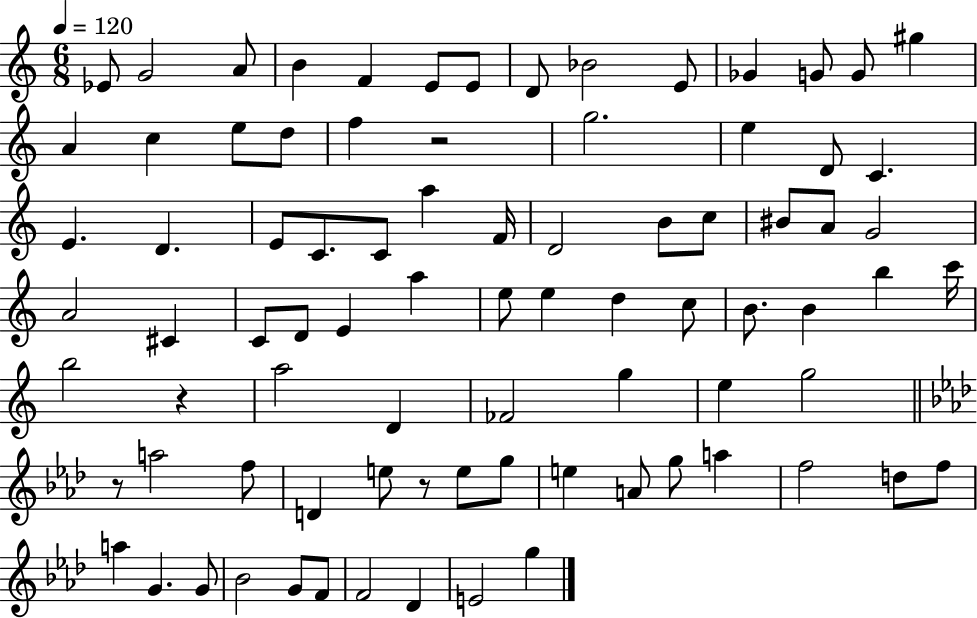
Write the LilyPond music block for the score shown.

{
  \clef treble
  \numericTimeSignature
  \time 6/8
  \key c \major
  \tempo 4 = 120
  ees'8 g'2 a'8 | b'4 f'4 e'8 e'8 | d'8 bes'2 e'8 | ges'4 g'8 g'8 gis''4 | \break a'4 c''4 e''8 d''8 | f''4 r2 | g''2. | e''4 d'8 c'4. | \break e'4. d'4. | e'8 c'8. c'8 a''4 f'16 | d'2 b'8 c''8 | bis'8 a'8 g'2 | \break a'2 cis'4 | c'8 d'8 e'4 a''4 | e''8 e''4 d''4 c''8 | b'8. b'4 b''4 c'''16 | \break b''2 r4 | a''2 d'4 | fes'2 g''4 | e''4 g''2 | \break \bar "||" \break \key f \minor r8 a''2 f''8 | d'4 e''8 r8 e''8 g''8 | e''4 a'8 g''8 a''4 | f''2 d''8 f''8 | \break a''4 g'4. g'8 | bes'2 g'8 f'8 | f'2 des'4 | e'2 g''4 | \break \bar "|."
}